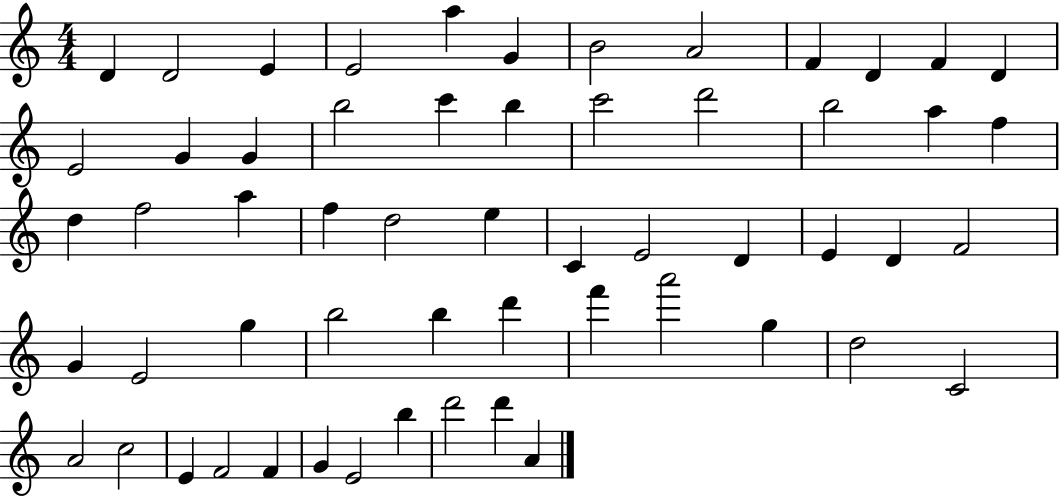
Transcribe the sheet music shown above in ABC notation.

X:1
T:
M:4/4
L:1/8
K:C
D2 D4 E2 | E4 a2 G2 | B4 A4 | F2 D2 F2 D2 |
E4 G2 G2 | b4 c'2 b2 | c'4 d'4 | b4 a2 f2 |
d2 f4 a2 | f2 d4 e2 | C2 E4 D2 | E2 D2 F4 |
G2 E4 g2 | b4 b2 d'2 | f'2 a'4 g2 | d4 C4 |
A4 c4 | E2 F4 F2 | G2 E4 b2 | d'4 d'2 A2 |]